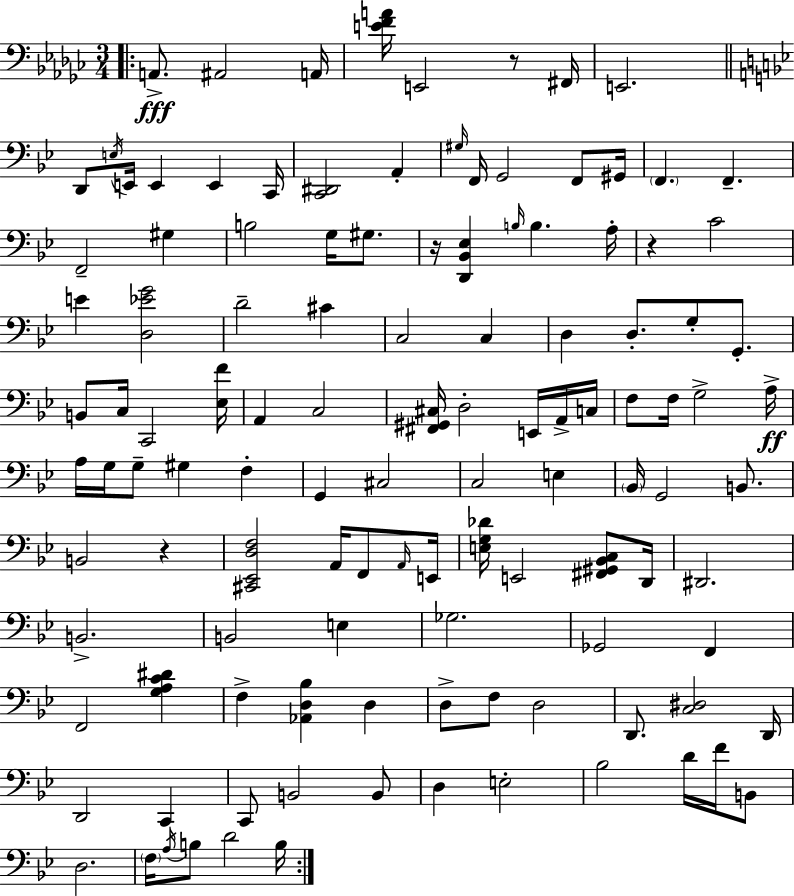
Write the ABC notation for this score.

X:1
T:
M:3/4
L:1/8
K:Ebm clef=bass
|: !fff!!accent!=A,,3/2 ^A,,4 =A,,/2 | [=EF=A]/2 =E,,4 z ^F,,/2 | =E,,6 ||
K:Gm clef=bass
D,, {/=E,/2} =E,,/2 =E,,2 =E,,2 C,,/2 | [C,,^D,,]4 .A,,2 | {^G,/2} F,,/2 =G,,4 F,, ^G,,/2 | F,,3 !tenuto!F,,3 |
!tenuto!F,,4 ^G,2 | =B,4 G,/2 ^G,3/2 | z/2 [D,,B,,E,]2 {=B,/2} =B,3 .A,/2 | z2 C4 |
=E2 [D,_EG]4 | !tenuto!D4 ^C2 | C,4 C,2 | D,2 .D,3/2 .G, .G,,3/2 |
=B,, C,/2 C,,4 [E,F]/2 | A,,2 C,4 | [^F,,^G,,^C,]/2 .D,4 =E,,/2 !accent!A,,/2 =C,/2 | F, F,/2 !accent!G,4 !ff!!accent!A,/2 |
A,/2 G,/2 !tenuto!G, ^G,2 .F,2 | G,,2 ^C,4 | C,4 =E,2 | B,,/2 G,,4 =B,,3/2 |
=B,,4 z2 | [^C,,E,,D,F,]4 A,,/2 F,, {A,,/2} =E,,/2 | [=E,G,_D]/2 =E,,4 [^F,,^G,,B,,C,] =D,,/2 | ^D,,6 |
!accent!=B,,6 | =B,,4 =E,2 | _G,6 | _G,,4 F,,2 |
F,,4 [G,A,C^D]2 | !accent!F,2 [_A,,D,B,]2 D,2 | !accent!D, F, D,4 | D,,3/2 [C,^D,]4 =D,,/2 |
D,,4 C,,2 | C,, =B,,4 =B,, | D,2 .=E,4 | B,4 D/2 F/2 =B,, |
D,6 | F,/2 {/A,/2} =B, D4 =B,/2 :|